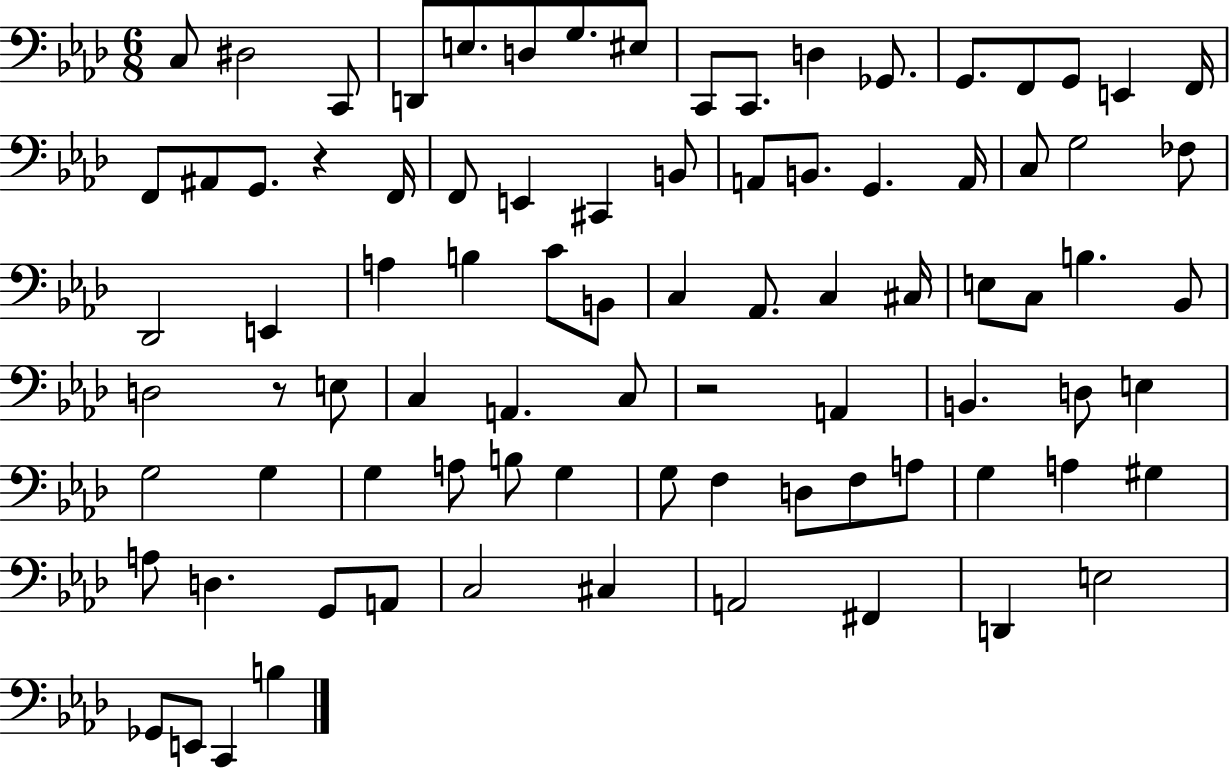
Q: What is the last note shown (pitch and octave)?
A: B3